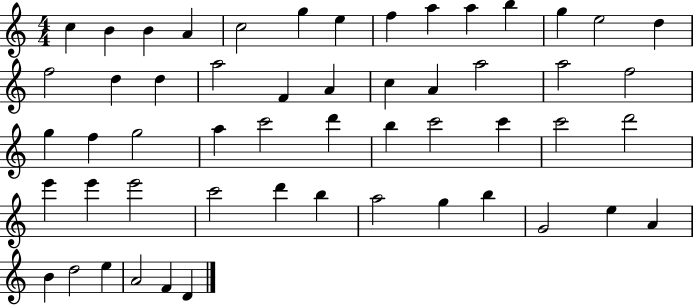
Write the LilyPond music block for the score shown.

{
  \clef treble
  \numericTimeSignature
  \time 4/4
  \key c \major
  c''4 b'4 b'4 a'4 | c''2 g''4 e''4 | f''4 a''4 a''4 b''4 | g''4 e''2 d''4 | \break f''2 d''4 d''4 | a''2 f'4 a'4 | c''4 a'4 a''2 | a''2 f''2 | \break g''4 f''4 g''2 | a''4 c'''2 d'''4 | b''4 c'''2 c'''4 | c'''2 d'''2 | \break e'''4 e'''4 e'''2 | c'''2 d'''4 b''4 | a''2 g''4 b''4 | g'2 e''4 a'4 | \break b'4 d''2 e''4 | a'2 f'4 d'4 | \bar "|."
}